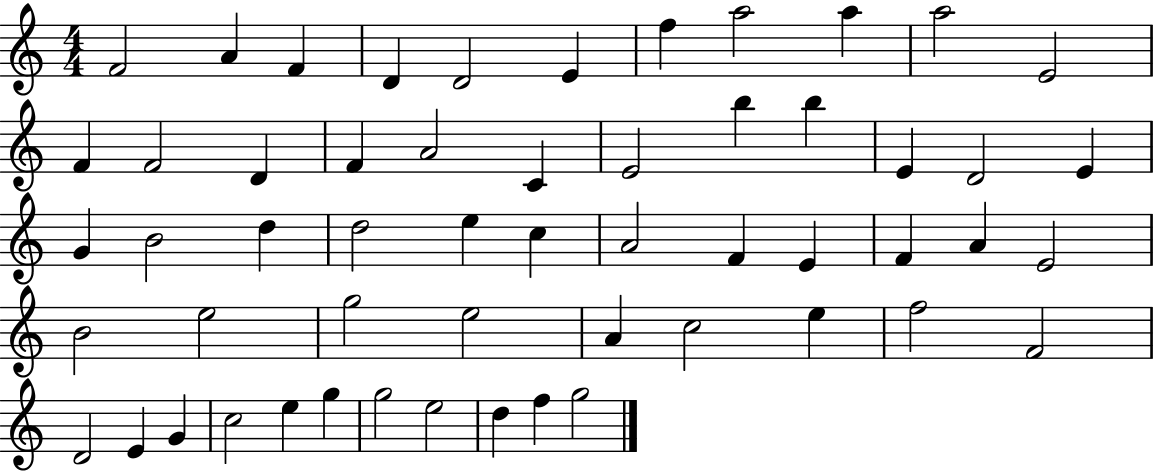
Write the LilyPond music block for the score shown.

{
  \clef treble
  \numericTimeSignature
  \time 4/4
  \key c \major
  f'2 a'4 f'4 | d'4 d'2 e'4 | f''4 a''2 a''4 | a''2 e'2 | \break f'4 f'2 d'4 | f'4 a'2 c'4 | e'2 b''4 b''4 | e'4 d'2 e'4 | \break g'4 b'2 d''4 | d''2 e''4 c''4 | a'2 f'4 e'4 | f'4 a'4 e'2 | \break b'2 e''2 | g''2 e''2 | a'4 c''2 e''4 | f''2 f'2 | \break d'2 e'4 g'4 | c''2 e''4 g''4 | g''2 e''2 | d''4 f''4 g''2 | \break \bar "|."
}